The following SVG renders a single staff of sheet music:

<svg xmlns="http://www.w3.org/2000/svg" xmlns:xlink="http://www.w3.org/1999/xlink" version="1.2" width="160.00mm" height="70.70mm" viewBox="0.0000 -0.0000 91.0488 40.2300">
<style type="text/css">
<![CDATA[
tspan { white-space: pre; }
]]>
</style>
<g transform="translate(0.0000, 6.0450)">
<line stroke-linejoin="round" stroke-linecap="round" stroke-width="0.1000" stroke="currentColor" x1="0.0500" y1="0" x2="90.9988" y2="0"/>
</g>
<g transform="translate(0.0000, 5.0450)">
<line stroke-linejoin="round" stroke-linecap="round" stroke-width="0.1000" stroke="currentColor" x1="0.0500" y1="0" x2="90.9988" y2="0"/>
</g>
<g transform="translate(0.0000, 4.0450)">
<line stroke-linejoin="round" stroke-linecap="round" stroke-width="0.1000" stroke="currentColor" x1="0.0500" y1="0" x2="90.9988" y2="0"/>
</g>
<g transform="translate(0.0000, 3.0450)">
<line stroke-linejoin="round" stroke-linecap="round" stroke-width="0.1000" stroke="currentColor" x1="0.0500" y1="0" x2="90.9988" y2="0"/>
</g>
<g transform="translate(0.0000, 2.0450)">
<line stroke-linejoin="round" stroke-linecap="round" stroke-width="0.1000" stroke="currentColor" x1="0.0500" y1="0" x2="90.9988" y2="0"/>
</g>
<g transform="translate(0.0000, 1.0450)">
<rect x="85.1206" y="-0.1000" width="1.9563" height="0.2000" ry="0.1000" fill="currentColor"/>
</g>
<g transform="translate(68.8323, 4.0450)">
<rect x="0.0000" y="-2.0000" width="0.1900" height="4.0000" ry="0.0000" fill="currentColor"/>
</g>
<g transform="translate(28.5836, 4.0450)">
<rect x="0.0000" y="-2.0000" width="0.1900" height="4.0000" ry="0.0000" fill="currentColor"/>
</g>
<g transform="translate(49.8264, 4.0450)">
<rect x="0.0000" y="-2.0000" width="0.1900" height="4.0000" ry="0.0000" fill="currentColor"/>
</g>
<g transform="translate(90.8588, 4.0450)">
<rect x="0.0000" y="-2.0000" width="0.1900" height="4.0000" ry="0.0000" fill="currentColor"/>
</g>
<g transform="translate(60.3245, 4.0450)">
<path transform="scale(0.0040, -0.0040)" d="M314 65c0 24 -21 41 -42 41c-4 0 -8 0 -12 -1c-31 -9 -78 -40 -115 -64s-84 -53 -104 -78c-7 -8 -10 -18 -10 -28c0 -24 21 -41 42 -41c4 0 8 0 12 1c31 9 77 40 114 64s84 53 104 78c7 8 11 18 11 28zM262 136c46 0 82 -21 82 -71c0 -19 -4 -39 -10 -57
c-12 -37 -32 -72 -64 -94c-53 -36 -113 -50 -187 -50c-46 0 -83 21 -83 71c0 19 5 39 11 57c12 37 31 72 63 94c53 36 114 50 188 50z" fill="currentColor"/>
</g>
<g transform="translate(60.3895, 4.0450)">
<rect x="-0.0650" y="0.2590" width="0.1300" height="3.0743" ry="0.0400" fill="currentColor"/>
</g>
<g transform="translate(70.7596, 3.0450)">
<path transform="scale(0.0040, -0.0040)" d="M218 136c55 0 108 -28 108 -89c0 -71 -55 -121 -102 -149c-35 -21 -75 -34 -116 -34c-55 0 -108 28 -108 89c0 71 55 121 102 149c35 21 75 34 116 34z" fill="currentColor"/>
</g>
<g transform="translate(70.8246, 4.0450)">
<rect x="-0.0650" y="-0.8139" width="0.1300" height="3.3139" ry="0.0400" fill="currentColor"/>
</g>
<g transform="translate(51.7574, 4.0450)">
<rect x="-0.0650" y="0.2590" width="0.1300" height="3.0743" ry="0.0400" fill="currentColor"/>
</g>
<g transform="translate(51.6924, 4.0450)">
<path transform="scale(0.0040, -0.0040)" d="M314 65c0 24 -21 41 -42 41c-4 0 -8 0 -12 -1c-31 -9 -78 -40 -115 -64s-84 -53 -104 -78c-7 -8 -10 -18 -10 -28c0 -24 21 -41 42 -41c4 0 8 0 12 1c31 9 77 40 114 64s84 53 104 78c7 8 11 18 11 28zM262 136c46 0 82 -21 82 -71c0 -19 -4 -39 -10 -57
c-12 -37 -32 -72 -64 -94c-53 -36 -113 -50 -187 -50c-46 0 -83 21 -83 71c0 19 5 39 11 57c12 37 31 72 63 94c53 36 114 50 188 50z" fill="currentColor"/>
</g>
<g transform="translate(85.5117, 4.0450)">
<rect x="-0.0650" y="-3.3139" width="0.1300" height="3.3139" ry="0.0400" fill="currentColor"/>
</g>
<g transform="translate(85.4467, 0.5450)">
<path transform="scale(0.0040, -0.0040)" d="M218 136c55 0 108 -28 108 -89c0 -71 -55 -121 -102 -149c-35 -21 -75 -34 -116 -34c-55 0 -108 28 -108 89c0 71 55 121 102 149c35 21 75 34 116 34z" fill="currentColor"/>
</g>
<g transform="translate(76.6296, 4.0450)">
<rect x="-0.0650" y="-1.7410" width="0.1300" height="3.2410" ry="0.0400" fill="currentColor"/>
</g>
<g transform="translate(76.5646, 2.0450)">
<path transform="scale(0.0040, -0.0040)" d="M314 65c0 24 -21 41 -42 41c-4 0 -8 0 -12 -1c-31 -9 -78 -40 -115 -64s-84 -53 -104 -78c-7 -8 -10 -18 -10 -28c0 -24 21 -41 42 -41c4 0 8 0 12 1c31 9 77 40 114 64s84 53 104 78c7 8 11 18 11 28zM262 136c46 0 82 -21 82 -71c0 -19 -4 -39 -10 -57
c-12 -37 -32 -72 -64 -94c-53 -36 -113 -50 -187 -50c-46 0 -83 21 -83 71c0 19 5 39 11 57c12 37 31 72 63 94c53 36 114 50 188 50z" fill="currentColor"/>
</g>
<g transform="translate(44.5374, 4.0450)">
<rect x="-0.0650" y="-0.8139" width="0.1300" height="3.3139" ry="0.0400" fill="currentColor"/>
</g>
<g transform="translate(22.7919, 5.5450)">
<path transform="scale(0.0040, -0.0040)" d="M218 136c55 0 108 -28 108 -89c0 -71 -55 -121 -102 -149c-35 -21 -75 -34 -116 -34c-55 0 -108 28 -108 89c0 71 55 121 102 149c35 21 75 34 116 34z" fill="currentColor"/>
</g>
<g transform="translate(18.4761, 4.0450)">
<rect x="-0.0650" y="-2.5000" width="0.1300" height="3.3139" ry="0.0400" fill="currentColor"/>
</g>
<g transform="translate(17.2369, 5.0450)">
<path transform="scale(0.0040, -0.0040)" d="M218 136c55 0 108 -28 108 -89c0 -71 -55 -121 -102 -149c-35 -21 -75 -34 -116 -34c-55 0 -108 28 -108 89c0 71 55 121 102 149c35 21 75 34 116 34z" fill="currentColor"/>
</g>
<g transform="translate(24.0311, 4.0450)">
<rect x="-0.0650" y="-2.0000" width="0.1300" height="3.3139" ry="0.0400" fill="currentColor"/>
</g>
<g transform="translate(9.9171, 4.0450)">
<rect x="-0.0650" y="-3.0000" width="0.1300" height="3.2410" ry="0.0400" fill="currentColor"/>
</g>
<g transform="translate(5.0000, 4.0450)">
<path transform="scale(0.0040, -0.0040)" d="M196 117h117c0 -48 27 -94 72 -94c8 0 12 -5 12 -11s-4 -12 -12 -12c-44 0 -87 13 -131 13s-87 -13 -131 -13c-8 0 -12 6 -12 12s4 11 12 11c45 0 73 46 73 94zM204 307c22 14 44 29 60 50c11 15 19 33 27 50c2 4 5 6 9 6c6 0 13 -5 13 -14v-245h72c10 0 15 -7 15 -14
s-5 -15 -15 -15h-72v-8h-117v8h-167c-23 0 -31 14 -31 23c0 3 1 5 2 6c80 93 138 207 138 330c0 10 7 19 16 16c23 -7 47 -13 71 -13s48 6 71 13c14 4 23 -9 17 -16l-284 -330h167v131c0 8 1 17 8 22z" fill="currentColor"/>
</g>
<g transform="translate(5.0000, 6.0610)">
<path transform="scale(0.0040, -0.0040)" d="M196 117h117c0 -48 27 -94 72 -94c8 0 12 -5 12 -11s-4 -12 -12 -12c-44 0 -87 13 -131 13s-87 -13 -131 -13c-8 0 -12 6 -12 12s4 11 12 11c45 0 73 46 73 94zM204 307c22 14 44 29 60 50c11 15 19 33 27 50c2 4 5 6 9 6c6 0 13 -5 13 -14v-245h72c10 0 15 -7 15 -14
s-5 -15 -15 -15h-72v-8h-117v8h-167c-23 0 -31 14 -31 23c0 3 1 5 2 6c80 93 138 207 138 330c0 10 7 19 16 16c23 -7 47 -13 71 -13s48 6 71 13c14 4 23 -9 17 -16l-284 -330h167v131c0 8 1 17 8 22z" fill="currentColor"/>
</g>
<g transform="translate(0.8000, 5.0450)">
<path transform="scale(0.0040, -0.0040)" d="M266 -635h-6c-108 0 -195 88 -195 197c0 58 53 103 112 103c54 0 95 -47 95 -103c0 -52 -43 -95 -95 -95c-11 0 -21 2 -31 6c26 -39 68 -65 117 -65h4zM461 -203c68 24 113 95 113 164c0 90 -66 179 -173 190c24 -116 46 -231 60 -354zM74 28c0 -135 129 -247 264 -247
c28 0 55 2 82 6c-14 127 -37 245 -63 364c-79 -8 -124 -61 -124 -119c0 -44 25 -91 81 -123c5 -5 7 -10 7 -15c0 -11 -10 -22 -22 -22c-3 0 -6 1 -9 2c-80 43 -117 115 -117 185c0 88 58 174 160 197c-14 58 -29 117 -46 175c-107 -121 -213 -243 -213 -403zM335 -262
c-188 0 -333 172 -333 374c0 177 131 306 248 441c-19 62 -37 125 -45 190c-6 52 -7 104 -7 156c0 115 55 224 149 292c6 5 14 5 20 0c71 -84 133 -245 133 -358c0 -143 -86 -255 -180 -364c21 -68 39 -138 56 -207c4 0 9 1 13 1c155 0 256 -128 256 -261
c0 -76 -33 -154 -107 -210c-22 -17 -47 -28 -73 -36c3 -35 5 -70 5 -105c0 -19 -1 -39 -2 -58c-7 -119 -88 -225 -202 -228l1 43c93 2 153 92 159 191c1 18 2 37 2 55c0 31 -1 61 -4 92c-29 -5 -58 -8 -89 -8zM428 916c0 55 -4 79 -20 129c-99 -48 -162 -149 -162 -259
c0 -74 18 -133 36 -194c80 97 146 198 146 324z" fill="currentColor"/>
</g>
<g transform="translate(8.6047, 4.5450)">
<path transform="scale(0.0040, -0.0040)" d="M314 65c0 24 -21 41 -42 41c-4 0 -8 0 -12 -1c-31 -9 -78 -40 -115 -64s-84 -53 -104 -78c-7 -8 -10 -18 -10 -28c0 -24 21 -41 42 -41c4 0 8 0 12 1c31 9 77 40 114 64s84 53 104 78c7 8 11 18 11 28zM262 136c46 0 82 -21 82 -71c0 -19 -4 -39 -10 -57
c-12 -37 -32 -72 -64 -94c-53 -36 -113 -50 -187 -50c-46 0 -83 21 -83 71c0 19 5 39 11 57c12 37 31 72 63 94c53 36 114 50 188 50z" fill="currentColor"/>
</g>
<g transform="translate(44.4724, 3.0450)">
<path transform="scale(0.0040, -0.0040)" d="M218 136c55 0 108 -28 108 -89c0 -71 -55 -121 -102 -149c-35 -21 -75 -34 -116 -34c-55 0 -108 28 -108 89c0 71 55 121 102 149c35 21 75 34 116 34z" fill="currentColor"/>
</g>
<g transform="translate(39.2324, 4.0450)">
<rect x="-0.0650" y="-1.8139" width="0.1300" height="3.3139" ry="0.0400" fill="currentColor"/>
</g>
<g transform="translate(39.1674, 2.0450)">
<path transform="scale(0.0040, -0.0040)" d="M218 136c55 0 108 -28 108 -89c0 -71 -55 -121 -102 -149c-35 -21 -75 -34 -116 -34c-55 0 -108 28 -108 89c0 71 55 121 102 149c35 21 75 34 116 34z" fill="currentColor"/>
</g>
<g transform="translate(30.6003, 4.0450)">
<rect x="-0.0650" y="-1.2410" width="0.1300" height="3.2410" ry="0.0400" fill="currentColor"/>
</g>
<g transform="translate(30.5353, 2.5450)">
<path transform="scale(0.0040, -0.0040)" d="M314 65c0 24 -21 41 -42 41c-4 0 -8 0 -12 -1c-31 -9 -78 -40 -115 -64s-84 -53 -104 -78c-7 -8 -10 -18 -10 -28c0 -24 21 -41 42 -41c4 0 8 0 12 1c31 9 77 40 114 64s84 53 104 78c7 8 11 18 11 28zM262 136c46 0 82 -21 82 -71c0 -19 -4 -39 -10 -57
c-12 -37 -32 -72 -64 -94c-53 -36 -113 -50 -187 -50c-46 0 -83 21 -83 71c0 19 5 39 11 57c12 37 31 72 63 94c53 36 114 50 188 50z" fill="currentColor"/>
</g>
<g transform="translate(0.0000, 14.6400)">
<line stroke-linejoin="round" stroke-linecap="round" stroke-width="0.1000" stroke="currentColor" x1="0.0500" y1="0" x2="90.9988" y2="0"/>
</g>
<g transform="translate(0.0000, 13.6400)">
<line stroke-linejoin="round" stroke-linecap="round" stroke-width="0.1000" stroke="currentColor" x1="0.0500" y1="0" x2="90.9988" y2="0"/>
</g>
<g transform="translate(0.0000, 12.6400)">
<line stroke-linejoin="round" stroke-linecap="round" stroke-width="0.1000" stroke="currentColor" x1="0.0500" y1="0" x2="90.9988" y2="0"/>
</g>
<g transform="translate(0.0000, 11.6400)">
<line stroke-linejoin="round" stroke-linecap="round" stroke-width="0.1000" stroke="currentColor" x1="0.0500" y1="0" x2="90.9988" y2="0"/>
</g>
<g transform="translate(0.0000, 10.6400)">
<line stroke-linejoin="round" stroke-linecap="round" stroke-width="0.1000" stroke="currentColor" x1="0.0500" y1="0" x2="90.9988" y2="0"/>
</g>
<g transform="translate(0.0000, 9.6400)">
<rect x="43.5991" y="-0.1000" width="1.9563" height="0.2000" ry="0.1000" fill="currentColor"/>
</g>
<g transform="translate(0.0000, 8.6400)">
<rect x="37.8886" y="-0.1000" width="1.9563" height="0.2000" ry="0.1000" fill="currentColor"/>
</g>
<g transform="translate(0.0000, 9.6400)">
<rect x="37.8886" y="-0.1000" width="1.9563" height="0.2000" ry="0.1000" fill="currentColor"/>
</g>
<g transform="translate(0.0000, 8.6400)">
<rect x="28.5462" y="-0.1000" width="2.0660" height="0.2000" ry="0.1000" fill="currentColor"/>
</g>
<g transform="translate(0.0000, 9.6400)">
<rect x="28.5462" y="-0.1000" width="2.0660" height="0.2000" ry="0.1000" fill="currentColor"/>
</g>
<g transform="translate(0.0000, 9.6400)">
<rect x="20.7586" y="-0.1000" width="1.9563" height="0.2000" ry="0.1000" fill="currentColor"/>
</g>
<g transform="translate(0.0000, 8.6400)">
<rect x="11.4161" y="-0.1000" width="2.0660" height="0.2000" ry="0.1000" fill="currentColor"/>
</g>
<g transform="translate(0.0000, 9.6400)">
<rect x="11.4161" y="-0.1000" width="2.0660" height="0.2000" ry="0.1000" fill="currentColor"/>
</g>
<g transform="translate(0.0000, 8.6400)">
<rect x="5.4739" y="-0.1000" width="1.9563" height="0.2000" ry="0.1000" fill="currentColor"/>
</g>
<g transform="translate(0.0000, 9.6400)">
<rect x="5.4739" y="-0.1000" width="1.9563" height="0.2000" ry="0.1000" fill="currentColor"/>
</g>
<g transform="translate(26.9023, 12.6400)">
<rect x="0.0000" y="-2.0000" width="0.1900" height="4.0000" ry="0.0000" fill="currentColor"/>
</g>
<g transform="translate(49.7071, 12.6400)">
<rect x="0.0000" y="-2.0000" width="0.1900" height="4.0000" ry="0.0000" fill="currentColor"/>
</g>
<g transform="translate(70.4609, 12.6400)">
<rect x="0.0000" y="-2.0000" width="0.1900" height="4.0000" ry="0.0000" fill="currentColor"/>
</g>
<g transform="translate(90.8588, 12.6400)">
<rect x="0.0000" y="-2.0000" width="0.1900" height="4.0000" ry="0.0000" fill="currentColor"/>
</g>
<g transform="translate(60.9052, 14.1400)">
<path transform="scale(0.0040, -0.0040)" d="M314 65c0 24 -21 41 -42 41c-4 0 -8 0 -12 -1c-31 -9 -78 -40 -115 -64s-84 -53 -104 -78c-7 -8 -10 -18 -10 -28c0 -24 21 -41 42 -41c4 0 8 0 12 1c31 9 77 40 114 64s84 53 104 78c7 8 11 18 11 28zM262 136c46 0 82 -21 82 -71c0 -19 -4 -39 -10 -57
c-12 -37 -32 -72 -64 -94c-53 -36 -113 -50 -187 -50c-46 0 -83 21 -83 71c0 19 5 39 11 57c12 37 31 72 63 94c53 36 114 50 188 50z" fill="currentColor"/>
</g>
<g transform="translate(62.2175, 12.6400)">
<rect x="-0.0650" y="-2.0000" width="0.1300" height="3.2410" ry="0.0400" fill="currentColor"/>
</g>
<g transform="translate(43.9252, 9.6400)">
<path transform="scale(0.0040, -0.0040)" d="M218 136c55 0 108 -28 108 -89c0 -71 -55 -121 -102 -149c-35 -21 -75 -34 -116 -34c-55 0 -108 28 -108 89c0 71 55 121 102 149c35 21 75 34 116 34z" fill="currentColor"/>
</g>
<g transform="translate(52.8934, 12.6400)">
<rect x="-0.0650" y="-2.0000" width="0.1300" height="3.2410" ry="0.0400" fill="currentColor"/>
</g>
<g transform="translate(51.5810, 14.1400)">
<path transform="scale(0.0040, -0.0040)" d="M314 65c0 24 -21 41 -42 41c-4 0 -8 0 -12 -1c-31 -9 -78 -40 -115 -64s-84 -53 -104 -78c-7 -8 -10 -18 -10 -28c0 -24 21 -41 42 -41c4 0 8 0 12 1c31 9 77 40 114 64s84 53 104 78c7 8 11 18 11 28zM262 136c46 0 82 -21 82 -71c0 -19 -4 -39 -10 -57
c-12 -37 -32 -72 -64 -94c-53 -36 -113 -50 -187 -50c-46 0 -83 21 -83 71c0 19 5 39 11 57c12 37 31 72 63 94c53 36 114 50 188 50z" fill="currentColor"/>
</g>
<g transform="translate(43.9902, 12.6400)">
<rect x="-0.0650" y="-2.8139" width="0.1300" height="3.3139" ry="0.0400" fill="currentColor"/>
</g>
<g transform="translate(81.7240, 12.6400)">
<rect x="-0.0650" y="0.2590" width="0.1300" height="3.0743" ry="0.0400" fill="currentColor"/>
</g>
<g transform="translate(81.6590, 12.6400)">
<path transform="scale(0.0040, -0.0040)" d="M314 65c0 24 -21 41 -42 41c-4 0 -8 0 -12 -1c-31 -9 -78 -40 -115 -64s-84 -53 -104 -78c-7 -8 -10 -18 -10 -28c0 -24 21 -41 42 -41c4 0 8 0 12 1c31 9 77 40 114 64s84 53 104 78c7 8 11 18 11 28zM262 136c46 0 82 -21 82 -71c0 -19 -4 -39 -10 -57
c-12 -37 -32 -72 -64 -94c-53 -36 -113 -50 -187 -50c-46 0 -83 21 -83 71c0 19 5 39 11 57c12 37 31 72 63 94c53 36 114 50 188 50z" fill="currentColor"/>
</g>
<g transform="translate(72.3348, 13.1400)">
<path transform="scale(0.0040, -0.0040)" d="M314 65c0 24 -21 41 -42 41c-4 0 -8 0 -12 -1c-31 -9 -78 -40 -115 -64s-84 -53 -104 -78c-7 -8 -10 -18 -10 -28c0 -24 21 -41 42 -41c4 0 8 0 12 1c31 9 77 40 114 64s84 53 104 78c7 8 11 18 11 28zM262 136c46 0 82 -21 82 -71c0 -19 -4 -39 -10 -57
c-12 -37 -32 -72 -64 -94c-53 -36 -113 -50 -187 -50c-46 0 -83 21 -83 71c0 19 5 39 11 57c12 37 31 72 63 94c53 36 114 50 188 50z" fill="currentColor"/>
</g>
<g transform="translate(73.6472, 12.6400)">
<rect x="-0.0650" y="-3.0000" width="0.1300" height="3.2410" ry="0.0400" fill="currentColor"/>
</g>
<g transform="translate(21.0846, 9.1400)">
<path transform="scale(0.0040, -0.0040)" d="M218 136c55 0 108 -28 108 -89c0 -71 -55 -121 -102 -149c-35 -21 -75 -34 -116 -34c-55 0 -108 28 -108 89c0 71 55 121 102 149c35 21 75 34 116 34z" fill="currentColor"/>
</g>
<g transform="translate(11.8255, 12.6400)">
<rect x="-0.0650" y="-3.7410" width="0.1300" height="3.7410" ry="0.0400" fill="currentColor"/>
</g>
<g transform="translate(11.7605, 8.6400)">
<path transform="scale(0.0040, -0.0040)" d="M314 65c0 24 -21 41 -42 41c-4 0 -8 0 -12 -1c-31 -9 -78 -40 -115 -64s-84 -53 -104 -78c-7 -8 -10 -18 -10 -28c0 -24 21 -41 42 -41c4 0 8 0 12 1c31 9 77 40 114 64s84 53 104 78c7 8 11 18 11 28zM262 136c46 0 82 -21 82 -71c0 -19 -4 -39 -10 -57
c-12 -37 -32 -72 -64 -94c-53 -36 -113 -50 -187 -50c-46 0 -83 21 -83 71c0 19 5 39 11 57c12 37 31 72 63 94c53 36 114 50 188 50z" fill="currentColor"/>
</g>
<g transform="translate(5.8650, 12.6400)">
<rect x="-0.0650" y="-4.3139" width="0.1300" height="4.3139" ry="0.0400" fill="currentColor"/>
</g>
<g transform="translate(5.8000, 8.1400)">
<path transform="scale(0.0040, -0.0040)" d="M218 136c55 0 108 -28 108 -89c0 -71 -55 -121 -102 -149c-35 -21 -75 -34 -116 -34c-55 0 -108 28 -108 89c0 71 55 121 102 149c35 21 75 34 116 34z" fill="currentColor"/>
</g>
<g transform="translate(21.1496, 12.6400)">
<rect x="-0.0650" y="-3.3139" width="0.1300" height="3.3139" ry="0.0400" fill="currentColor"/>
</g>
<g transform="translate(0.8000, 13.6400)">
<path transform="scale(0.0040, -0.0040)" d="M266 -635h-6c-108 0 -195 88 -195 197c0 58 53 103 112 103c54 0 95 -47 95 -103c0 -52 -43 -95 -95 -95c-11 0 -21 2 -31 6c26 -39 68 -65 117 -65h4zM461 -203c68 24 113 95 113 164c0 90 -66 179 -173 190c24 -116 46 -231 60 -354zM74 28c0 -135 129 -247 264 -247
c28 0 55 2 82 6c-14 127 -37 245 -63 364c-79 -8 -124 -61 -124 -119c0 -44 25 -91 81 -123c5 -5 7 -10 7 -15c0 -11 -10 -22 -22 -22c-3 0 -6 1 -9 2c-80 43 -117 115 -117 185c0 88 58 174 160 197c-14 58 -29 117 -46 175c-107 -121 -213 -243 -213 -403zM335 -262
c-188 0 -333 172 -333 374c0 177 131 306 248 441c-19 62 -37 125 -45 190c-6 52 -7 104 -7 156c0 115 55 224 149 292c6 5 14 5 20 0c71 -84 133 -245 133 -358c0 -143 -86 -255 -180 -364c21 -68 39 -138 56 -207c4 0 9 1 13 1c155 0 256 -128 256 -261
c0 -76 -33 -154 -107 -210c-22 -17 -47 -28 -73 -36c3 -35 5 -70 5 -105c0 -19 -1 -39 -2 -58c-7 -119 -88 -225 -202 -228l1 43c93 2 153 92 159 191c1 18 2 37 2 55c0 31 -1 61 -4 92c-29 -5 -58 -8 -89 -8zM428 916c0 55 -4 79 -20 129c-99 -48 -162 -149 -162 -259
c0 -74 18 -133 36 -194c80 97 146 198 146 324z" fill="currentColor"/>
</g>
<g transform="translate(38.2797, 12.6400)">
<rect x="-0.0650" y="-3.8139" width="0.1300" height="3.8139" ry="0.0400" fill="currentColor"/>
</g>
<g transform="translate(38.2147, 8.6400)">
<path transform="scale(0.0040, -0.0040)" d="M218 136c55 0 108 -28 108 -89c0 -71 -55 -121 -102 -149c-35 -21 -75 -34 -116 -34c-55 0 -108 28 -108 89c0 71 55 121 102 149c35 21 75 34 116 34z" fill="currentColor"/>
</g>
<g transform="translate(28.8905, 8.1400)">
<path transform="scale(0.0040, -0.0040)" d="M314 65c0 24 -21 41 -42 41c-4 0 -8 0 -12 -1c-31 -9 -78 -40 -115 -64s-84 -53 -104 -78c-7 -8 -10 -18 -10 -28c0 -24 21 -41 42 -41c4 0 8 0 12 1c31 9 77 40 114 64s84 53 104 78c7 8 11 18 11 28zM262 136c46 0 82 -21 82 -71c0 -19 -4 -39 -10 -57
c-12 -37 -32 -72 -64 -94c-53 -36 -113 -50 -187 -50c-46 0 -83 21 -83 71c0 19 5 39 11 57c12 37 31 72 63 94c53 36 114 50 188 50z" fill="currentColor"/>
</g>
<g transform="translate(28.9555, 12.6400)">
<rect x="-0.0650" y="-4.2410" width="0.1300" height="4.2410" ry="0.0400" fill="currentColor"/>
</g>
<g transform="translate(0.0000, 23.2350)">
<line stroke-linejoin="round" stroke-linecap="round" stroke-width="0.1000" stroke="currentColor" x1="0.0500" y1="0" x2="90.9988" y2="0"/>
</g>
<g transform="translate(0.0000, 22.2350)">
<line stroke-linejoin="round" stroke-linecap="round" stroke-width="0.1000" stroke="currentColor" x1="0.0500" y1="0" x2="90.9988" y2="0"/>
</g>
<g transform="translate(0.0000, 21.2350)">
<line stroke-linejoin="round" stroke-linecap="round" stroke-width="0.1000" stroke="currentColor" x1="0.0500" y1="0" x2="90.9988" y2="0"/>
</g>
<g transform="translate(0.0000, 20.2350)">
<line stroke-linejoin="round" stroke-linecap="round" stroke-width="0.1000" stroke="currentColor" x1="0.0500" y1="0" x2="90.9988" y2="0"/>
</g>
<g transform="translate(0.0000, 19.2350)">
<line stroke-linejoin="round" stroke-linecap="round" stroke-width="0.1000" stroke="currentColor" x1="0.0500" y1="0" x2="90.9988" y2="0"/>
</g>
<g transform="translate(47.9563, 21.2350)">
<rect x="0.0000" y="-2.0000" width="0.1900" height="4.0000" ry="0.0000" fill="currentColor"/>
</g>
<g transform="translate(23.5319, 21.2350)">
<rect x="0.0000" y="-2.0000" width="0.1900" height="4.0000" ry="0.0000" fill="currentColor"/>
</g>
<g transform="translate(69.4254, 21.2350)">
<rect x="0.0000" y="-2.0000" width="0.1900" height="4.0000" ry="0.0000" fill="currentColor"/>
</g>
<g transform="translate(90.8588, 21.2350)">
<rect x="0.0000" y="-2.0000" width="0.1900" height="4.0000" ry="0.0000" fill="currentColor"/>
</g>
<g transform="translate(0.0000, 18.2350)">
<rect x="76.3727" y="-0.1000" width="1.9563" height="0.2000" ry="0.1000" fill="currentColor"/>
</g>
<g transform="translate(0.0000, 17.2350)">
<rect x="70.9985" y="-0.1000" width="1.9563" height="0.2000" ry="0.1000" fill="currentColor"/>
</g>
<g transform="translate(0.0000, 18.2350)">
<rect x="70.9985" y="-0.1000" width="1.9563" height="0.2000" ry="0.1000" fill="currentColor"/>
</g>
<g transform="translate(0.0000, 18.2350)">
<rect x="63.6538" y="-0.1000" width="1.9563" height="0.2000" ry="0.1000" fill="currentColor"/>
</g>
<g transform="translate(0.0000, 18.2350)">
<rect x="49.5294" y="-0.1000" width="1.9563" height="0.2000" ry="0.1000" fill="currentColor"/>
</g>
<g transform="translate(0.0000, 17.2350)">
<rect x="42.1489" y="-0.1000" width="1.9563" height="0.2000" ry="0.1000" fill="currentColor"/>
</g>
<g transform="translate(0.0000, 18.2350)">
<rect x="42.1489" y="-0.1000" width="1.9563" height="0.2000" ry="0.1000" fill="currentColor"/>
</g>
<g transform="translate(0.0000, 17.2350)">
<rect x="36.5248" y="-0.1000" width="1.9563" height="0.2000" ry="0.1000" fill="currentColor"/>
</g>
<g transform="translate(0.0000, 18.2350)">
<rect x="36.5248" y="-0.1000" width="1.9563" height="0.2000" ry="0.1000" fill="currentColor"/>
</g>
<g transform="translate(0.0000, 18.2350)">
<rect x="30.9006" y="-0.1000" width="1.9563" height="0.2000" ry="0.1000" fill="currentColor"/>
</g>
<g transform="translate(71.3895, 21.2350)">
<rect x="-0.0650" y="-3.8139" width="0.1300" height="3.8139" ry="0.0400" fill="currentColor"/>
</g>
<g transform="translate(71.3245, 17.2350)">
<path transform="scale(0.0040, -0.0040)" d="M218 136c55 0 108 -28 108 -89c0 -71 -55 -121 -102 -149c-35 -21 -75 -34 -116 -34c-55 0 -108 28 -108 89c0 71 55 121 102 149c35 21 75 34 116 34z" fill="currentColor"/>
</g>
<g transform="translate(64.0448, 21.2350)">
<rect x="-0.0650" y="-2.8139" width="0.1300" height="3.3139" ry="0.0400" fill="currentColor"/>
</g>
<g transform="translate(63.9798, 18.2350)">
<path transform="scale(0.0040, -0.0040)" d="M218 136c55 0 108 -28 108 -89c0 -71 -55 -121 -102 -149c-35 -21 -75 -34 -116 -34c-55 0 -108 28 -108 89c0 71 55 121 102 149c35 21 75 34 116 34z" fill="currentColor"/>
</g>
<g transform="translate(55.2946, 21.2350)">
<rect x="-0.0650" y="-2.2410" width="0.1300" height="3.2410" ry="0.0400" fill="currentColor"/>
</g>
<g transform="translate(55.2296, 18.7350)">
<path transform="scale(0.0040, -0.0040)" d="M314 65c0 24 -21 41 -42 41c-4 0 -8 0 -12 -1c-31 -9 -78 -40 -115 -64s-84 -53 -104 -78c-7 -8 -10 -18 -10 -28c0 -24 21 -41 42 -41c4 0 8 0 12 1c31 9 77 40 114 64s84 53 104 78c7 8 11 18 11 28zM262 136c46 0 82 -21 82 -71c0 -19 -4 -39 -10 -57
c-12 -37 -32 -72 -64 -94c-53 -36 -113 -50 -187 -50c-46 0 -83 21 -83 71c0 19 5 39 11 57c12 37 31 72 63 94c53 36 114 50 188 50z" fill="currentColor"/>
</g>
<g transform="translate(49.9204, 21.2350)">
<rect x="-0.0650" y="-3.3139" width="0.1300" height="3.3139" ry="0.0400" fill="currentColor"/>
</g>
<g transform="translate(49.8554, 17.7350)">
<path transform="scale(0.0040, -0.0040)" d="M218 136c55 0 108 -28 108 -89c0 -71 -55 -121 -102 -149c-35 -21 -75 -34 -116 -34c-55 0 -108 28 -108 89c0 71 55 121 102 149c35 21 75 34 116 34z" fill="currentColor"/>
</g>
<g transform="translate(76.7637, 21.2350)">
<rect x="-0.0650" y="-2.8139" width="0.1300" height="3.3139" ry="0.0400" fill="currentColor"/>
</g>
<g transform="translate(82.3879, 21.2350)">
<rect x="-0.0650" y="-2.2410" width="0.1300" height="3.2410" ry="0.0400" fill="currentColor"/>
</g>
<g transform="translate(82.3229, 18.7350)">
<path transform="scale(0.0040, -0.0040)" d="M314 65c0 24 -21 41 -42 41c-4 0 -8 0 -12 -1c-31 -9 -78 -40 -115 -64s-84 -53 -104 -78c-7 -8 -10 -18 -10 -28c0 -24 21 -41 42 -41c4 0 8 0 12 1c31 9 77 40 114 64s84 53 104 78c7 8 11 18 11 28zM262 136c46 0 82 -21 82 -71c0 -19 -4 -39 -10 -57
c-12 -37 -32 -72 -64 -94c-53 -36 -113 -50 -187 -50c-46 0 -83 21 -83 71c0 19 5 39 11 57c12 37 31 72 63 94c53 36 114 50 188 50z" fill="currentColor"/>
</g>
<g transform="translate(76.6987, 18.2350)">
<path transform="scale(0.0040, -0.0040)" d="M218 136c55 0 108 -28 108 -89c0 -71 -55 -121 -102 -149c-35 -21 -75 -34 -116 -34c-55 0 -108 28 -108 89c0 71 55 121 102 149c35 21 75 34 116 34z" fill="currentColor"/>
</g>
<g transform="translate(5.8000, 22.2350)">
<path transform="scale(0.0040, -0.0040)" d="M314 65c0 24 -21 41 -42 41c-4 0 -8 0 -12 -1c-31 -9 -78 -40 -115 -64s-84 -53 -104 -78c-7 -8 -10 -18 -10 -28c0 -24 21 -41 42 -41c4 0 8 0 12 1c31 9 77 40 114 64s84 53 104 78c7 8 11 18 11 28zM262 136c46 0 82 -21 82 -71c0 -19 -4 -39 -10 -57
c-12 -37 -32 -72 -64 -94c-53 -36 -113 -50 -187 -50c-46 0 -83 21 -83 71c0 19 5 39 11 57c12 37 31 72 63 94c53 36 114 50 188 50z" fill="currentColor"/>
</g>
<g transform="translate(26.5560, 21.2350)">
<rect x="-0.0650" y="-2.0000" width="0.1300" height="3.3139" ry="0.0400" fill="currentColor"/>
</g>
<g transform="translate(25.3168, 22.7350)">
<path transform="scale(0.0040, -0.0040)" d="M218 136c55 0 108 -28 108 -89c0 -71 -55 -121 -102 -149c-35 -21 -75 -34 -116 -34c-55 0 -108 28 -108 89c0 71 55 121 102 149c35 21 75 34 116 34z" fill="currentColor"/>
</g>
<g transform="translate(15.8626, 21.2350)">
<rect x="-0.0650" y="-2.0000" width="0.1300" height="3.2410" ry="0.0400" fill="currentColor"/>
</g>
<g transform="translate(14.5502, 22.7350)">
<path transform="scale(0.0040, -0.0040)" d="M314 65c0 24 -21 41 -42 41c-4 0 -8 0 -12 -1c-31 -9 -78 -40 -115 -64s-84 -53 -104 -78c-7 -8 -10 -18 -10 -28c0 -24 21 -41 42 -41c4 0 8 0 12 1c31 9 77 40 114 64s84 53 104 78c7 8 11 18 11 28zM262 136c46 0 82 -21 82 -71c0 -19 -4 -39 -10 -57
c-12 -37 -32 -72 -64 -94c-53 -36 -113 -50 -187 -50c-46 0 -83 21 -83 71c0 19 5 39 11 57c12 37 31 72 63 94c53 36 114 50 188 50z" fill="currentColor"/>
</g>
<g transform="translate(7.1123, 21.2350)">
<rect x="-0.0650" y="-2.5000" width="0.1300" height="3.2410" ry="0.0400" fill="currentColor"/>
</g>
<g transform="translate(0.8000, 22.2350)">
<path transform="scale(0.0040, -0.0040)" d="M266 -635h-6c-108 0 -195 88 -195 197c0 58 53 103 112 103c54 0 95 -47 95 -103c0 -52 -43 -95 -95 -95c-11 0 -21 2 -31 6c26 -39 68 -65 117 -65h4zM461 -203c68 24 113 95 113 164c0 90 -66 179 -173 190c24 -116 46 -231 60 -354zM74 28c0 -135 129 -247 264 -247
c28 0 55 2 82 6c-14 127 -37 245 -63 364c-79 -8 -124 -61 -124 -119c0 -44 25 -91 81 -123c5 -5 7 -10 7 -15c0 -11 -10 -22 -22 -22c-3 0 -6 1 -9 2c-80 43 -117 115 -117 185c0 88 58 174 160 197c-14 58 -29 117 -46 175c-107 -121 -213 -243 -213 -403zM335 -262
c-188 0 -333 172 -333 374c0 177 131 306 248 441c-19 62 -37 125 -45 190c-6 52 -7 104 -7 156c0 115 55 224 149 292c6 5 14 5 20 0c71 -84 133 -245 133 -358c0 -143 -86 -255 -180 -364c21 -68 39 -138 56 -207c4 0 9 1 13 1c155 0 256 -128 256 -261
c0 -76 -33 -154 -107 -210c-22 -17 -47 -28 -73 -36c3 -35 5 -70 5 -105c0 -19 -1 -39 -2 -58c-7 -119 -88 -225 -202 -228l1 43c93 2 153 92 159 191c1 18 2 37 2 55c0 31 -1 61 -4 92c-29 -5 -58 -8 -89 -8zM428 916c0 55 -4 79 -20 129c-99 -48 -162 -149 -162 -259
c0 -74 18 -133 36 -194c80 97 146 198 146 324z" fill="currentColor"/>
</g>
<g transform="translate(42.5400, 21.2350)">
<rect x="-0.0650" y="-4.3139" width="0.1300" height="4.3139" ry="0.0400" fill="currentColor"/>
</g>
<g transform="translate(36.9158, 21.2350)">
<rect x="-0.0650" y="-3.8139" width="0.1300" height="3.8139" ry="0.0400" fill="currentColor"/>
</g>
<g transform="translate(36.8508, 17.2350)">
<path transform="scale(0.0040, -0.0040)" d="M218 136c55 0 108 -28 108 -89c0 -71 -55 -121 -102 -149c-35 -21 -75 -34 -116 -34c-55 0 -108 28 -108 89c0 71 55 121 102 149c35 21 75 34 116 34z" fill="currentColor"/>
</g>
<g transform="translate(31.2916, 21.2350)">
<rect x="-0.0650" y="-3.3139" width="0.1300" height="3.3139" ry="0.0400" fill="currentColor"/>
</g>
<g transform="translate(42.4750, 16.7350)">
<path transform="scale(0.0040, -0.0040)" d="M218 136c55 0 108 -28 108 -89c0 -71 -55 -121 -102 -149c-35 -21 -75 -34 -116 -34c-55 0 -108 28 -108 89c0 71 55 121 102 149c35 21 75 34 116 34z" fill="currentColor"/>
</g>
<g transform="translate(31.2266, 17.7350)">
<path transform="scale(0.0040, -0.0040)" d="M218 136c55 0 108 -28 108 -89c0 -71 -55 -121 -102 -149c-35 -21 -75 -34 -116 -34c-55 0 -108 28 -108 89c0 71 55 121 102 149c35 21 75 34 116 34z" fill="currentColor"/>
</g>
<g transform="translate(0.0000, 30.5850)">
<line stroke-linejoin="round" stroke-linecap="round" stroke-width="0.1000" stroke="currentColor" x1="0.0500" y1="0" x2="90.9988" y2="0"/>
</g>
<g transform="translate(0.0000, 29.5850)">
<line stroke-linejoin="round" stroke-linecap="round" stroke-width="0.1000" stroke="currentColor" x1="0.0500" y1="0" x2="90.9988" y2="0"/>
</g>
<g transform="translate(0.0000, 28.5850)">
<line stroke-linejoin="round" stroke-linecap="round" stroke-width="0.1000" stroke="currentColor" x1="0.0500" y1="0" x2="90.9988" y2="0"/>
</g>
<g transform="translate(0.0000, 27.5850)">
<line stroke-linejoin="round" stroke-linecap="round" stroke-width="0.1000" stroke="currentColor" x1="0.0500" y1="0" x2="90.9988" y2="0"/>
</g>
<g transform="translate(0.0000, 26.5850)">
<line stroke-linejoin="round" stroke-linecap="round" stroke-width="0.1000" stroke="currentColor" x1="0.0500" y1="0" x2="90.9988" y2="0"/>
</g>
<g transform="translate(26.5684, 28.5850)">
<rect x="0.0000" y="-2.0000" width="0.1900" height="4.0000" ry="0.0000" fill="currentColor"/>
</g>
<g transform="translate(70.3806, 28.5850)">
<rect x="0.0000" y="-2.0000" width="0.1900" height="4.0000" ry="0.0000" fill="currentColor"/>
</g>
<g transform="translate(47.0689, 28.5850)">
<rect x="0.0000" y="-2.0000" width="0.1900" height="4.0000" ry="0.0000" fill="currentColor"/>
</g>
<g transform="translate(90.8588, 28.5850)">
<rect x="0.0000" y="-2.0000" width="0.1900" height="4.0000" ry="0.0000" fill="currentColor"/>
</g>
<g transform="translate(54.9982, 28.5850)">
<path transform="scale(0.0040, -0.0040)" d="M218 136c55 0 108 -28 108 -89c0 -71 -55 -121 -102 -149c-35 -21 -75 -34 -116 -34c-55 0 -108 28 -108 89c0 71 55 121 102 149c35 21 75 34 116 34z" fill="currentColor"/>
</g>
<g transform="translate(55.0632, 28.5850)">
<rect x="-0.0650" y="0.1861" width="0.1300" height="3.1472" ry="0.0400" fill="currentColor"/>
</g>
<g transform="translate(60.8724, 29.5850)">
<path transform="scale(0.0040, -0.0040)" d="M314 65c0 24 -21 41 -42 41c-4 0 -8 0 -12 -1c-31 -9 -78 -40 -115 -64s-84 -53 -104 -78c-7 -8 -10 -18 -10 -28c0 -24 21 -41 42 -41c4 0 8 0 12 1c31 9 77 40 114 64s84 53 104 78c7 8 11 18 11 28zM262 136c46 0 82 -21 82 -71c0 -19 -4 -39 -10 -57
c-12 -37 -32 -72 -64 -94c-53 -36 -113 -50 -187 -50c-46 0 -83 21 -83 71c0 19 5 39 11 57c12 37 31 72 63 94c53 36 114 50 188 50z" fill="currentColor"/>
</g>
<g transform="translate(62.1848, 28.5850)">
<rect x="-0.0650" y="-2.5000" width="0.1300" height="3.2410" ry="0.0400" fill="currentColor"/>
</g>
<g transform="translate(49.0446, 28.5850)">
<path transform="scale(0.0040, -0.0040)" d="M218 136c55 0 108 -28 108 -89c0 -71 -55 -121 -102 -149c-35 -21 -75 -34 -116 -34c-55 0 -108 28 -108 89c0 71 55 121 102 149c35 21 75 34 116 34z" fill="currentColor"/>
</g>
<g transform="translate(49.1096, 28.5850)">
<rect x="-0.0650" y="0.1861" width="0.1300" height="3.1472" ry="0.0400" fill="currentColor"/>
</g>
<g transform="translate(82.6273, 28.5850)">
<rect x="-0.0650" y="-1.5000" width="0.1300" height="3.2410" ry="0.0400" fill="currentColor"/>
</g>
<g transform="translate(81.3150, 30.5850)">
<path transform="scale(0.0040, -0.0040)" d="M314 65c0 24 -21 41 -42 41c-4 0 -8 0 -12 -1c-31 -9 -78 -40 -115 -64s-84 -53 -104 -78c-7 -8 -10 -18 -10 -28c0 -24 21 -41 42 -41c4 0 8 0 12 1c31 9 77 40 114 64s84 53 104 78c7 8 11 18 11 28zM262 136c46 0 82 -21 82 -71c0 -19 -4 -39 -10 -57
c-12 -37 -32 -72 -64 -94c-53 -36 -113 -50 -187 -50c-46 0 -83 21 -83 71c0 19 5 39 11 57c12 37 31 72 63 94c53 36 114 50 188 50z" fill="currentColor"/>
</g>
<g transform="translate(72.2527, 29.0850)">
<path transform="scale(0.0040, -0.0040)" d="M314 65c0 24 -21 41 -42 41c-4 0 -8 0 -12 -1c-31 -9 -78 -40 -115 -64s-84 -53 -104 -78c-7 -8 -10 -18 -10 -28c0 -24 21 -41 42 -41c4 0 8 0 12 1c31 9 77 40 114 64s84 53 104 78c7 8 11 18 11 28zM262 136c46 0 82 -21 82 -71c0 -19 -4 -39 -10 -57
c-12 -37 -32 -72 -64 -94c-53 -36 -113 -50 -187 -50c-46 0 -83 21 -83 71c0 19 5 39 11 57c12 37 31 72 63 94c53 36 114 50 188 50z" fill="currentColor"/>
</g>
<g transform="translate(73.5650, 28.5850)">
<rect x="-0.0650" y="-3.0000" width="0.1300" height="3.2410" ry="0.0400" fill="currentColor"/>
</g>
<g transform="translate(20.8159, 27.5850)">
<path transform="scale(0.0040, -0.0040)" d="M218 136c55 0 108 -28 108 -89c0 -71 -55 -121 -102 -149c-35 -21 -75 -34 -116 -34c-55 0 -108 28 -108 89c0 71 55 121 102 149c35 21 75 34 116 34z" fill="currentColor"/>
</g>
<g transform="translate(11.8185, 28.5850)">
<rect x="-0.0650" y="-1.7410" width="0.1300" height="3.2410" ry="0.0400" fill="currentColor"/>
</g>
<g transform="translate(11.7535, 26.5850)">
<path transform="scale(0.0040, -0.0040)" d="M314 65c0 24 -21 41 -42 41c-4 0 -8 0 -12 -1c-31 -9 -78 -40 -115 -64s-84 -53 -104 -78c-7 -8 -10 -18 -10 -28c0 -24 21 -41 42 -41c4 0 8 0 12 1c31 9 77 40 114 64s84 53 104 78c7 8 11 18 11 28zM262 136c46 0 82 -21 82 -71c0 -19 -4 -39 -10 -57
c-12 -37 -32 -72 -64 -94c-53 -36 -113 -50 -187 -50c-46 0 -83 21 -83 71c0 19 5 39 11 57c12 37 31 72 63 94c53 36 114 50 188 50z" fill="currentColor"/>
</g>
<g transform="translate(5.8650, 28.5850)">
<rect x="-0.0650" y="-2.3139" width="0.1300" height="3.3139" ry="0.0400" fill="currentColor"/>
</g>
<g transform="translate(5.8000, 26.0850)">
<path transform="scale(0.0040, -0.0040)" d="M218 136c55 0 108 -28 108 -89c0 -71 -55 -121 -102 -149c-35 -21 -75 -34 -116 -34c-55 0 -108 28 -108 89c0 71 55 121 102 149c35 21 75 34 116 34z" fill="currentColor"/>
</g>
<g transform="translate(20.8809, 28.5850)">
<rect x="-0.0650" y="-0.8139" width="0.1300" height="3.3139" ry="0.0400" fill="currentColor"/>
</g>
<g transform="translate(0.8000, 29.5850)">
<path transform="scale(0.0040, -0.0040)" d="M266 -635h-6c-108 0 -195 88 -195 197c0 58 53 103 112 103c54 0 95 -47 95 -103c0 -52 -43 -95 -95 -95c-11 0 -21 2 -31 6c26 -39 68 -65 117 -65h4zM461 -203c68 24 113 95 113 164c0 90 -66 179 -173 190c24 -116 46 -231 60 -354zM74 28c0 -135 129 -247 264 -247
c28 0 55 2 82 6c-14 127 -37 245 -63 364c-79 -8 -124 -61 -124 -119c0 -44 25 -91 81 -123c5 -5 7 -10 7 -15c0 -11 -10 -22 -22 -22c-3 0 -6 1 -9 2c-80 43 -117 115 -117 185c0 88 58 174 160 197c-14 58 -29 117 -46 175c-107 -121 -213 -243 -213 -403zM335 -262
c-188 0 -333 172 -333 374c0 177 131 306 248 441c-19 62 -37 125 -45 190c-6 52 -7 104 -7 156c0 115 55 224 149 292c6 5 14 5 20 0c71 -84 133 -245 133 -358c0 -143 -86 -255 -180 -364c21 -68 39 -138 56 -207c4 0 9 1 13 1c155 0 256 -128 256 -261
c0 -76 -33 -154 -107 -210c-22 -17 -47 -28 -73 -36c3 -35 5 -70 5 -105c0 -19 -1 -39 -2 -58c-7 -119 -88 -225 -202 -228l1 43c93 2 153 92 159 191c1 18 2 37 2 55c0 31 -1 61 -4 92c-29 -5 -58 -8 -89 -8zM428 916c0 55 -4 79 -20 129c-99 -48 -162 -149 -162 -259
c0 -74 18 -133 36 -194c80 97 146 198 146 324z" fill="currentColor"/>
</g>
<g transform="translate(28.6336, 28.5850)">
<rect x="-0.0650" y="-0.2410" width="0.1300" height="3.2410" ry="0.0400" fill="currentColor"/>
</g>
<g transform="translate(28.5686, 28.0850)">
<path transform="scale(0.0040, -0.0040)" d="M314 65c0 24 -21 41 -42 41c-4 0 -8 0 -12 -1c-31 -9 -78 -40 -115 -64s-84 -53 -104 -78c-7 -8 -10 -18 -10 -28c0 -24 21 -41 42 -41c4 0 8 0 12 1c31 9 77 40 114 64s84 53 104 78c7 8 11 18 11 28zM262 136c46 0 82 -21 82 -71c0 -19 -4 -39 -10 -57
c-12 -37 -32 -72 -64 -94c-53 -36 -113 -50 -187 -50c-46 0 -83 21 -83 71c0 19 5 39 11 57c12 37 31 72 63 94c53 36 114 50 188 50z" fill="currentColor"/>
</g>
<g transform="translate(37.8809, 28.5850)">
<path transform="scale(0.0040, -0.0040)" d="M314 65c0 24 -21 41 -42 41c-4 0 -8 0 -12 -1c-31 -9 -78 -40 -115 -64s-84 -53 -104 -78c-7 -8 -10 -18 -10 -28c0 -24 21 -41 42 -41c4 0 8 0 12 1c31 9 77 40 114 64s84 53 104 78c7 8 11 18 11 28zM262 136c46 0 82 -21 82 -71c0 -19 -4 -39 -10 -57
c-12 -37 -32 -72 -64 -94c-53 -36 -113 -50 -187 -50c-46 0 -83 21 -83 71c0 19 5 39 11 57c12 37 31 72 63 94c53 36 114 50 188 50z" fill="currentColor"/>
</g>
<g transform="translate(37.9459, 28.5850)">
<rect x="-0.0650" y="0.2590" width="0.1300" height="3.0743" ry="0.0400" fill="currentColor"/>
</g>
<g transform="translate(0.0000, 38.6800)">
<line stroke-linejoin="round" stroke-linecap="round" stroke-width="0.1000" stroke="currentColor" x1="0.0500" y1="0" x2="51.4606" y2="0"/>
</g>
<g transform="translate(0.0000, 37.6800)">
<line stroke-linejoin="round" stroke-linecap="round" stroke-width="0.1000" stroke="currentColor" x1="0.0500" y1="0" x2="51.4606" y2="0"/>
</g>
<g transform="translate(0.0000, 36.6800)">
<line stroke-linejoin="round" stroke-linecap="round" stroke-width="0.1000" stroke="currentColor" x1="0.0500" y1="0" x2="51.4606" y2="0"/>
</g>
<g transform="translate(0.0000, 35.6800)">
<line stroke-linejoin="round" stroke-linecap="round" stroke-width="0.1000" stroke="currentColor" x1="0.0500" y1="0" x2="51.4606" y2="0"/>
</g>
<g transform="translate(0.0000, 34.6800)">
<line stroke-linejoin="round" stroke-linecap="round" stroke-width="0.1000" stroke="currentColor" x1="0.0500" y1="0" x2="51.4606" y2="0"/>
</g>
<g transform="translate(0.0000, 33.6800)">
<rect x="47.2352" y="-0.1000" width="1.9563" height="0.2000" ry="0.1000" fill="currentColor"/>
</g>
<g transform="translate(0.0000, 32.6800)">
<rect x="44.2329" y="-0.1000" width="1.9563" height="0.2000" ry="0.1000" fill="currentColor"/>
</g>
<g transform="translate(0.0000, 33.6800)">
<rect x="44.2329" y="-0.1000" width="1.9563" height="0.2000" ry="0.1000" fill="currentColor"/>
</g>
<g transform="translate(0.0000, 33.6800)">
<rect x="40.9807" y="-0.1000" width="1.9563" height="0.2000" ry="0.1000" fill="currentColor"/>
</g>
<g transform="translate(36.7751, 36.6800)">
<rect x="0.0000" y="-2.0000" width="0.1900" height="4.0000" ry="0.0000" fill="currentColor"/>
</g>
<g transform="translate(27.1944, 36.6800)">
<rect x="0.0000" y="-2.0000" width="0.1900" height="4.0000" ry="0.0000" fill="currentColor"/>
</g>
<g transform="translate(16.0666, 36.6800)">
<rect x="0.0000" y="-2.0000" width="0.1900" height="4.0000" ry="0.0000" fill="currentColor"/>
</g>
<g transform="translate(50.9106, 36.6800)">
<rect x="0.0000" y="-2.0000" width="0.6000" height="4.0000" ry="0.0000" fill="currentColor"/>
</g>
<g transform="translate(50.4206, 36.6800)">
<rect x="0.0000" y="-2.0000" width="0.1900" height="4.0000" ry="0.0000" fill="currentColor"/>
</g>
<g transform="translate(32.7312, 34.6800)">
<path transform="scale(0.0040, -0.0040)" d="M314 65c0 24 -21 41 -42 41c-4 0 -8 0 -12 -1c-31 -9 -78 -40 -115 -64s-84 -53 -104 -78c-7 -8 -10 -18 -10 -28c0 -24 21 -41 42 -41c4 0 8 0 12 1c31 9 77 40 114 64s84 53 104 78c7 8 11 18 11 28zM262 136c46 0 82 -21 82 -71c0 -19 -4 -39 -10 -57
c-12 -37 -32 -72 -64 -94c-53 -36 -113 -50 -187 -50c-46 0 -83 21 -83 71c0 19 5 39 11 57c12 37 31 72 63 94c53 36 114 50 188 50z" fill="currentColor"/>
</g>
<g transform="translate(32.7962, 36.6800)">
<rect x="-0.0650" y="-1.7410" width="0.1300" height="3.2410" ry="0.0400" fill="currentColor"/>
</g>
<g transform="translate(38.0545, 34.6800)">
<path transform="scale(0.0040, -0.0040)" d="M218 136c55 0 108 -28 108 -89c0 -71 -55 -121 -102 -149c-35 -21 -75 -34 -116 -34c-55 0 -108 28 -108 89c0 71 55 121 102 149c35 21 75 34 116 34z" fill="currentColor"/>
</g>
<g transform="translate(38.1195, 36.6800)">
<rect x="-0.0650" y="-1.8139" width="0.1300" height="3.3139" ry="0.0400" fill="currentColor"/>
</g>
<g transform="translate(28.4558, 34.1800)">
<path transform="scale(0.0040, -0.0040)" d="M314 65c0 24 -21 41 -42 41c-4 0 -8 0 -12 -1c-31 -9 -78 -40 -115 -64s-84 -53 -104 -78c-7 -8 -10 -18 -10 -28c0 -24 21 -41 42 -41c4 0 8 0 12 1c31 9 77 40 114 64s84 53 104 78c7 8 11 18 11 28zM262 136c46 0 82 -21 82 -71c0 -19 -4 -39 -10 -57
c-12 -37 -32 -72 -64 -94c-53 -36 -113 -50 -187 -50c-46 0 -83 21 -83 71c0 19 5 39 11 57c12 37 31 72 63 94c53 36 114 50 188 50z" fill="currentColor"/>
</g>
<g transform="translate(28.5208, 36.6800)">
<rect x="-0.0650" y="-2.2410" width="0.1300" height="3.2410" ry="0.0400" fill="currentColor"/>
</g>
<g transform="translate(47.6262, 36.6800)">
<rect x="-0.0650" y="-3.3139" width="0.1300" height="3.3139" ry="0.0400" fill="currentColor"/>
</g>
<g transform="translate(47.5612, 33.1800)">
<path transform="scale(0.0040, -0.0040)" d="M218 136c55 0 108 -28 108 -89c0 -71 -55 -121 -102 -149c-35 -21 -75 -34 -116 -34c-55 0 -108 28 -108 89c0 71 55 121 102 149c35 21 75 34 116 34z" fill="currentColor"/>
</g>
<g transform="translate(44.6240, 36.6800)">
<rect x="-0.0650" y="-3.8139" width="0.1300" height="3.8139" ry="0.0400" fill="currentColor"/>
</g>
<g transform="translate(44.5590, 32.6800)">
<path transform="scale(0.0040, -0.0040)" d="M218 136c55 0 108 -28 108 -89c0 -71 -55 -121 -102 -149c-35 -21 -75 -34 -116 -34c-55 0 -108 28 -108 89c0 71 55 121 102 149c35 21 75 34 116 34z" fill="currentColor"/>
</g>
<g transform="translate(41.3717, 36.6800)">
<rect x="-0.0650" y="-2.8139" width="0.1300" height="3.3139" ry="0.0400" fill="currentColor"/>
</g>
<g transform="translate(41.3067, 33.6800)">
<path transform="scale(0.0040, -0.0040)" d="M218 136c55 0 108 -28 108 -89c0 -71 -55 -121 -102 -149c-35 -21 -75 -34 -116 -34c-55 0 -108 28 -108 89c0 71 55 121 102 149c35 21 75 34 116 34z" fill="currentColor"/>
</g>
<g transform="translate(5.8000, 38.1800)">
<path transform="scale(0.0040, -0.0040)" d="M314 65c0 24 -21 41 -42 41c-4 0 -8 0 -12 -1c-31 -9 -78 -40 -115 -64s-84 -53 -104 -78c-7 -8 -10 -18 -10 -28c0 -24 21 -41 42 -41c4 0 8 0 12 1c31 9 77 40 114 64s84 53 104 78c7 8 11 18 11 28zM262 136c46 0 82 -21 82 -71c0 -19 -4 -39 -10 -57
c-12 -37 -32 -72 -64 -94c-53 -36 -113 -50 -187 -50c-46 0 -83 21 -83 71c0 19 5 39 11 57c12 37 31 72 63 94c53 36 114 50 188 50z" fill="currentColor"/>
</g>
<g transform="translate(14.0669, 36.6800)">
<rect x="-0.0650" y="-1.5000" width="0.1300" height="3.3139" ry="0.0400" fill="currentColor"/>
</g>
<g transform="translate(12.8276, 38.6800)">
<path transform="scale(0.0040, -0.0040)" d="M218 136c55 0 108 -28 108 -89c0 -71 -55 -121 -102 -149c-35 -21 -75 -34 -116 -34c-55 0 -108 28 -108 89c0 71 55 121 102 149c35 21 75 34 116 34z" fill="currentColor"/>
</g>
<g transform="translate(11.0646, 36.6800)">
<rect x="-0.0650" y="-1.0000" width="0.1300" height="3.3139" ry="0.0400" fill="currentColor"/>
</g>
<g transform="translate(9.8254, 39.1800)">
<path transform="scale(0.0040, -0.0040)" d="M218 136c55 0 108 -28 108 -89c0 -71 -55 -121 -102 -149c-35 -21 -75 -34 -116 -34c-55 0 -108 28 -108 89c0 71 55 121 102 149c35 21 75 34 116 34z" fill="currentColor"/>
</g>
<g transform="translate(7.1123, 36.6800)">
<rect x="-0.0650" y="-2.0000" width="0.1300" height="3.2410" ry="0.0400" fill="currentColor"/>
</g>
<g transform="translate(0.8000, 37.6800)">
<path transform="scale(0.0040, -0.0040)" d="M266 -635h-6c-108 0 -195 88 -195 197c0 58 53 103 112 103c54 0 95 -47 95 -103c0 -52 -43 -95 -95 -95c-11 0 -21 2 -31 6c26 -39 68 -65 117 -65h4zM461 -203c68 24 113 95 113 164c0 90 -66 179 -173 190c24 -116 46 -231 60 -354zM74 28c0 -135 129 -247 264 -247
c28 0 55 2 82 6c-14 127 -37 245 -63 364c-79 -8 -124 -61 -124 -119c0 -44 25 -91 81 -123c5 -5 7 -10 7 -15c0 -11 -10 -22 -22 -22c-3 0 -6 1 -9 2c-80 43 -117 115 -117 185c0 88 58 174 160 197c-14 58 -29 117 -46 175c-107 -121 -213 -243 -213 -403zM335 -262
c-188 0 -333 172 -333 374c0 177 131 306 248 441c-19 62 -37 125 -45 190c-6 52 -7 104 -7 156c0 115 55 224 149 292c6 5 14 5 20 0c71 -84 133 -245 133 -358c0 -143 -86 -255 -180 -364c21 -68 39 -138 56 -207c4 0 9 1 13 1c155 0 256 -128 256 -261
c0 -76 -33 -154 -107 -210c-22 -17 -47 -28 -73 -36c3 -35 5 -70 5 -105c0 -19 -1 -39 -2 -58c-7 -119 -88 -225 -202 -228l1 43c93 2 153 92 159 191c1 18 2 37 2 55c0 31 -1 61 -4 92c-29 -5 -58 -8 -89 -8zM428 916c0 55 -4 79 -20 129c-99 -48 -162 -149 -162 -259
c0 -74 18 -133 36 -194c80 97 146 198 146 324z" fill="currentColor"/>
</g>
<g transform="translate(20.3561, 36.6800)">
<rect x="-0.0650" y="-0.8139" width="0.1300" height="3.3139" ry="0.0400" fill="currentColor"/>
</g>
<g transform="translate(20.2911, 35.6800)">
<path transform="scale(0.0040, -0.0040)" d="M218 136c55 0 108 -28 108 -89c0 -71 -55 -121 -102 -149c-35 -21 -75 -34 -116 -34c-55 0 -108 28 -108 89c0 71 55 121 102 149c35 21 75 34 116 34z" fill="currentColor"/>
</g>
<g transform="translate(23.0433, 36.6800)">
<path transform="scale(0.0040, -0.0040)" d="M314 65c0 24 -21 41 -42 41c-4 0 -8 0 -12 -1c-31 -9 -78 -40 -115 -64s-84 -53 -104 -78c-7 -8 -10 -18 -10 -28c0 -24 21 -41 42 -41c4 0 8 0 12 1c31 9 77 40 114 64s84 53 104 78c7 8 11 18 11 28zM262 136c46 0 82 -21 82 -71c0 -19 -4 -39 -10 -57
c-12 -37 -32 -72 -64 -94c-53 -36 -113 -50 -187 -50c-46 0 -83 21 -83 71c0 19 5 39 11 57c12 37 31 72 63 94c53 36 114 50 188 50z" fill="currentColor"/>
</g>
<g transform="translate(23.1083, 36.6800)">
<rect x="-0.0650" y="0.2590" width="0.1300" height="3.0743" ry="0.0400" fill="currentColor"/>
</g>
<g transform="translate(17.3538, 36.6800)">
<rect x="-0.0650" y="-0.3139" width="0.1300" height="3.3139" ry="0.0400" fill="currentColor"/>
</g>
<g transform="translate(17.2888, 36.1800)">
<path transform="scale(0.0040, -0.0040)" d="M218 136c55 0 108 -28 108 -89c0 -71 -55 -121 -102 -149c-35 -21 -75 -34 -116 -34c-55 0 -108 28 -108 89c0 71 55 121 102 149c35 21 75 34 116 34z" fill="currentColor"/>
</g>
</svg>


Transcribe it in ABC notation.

X:1
T:
M:4/4
L:1/8
K:C
A4 G2 F2 | e4 f2 d2 | B4 B4 | d2 f4 b2 |
d'2 c'4 b2 | d'4 c'2 a2 | F4 F4 | A4 B4 |
G4 F4 | F2 b2 c'2 d'2 | b2 g4 a2 | c'2 a2 g4 |
g2 f4 d2 | c4 B4 | B2 B2 G4 | A4 E4 |
F4 D2 E2 | c2 d2 B4 | g4 f4 | f2 a2 c'2 b2 |]